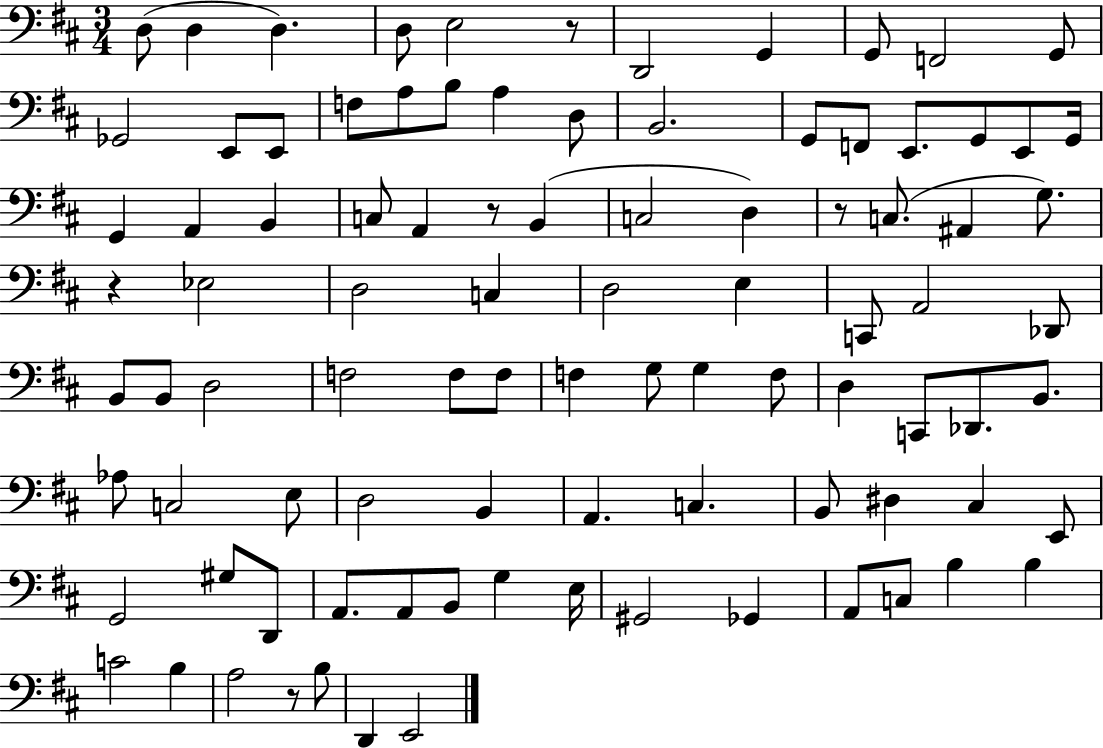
D3/e D3/q D3/q. D3/e E3/h R/e D2/h G2/q G2/e F2/h G2/e Gb2/h E2/e E2/e F3/e A3/e B3/e A3/q D3/e B2/h. G2/e F2/e E2/e. G2/e E2/e G2/s G2/q A2/q B2/q C3/e A2/q R/e B2/q C3/h D3/q R/e C3/e. A#2/q G3/e. R/q Eb3/h D3/h C3/q D3/h E3/q C2/e A2/h Db2/e B2/e B2/e D3/h F3/h F3/e F3/e F3/q G3/e G3/q F3/e D3/q C2/e Db2/e. B2/e. Ab3/e C3/h E3/e D3/h B2/q A2/q. C3/q. B2/e D#3/q C#3/q E2/e G2/h G#3/e D2/e A2/e. A2/e B2/e G3/q E3/s G#2/h Gb2/q A2/e C3/e B3/q B3/q C4/h B3/q A3/h R/e B3/e D2/q E2/h